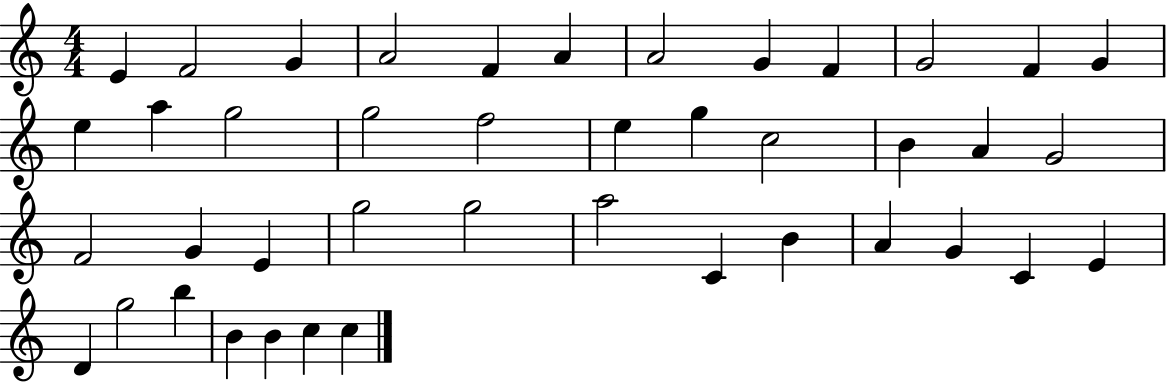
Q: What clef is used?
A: treble